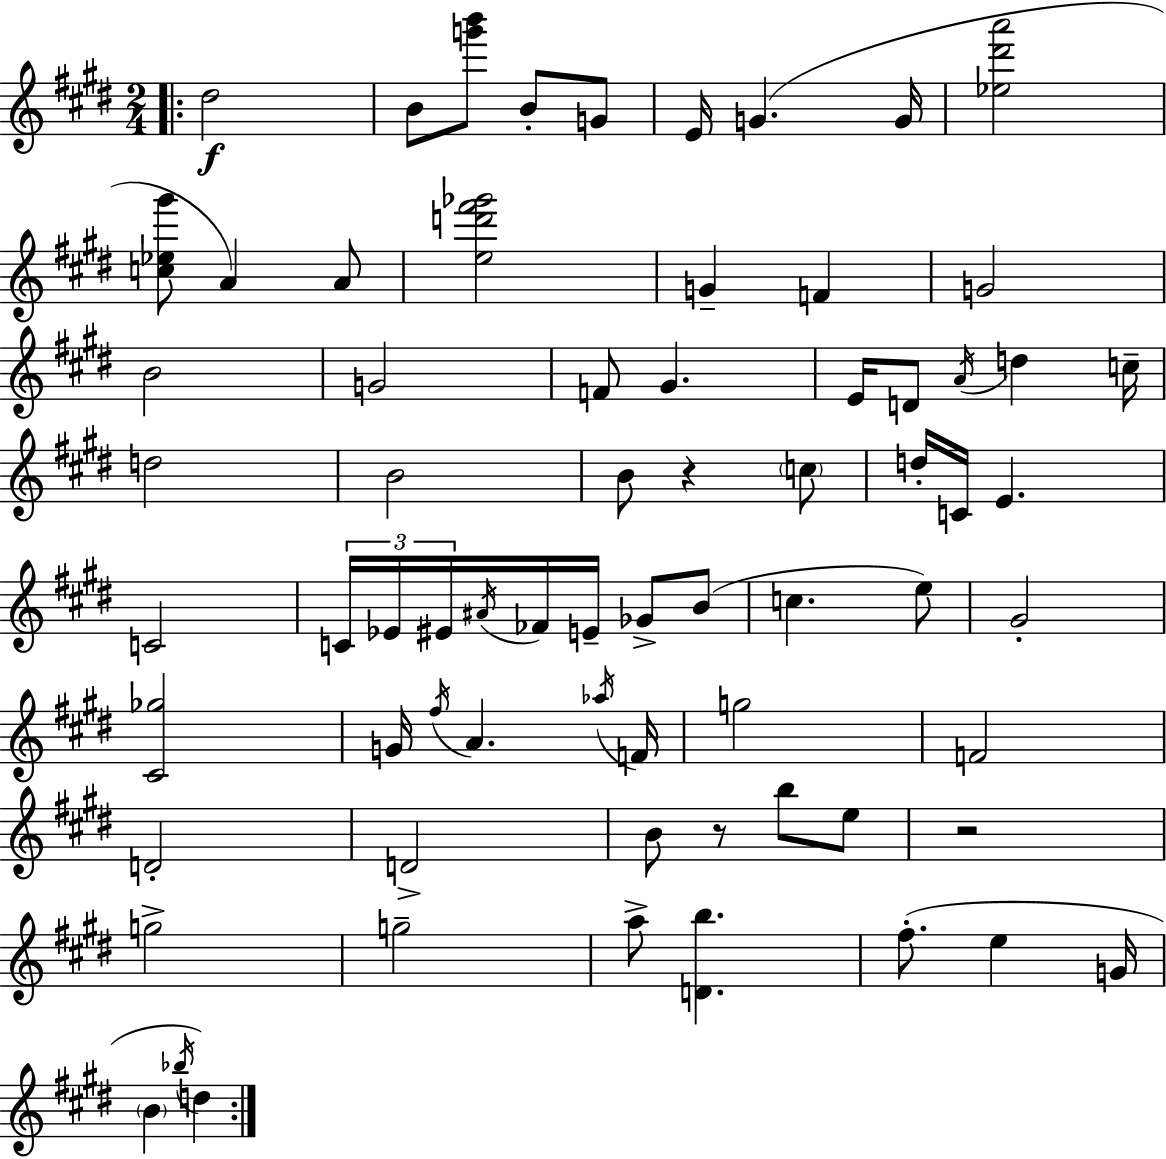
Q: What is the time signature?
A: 2/4